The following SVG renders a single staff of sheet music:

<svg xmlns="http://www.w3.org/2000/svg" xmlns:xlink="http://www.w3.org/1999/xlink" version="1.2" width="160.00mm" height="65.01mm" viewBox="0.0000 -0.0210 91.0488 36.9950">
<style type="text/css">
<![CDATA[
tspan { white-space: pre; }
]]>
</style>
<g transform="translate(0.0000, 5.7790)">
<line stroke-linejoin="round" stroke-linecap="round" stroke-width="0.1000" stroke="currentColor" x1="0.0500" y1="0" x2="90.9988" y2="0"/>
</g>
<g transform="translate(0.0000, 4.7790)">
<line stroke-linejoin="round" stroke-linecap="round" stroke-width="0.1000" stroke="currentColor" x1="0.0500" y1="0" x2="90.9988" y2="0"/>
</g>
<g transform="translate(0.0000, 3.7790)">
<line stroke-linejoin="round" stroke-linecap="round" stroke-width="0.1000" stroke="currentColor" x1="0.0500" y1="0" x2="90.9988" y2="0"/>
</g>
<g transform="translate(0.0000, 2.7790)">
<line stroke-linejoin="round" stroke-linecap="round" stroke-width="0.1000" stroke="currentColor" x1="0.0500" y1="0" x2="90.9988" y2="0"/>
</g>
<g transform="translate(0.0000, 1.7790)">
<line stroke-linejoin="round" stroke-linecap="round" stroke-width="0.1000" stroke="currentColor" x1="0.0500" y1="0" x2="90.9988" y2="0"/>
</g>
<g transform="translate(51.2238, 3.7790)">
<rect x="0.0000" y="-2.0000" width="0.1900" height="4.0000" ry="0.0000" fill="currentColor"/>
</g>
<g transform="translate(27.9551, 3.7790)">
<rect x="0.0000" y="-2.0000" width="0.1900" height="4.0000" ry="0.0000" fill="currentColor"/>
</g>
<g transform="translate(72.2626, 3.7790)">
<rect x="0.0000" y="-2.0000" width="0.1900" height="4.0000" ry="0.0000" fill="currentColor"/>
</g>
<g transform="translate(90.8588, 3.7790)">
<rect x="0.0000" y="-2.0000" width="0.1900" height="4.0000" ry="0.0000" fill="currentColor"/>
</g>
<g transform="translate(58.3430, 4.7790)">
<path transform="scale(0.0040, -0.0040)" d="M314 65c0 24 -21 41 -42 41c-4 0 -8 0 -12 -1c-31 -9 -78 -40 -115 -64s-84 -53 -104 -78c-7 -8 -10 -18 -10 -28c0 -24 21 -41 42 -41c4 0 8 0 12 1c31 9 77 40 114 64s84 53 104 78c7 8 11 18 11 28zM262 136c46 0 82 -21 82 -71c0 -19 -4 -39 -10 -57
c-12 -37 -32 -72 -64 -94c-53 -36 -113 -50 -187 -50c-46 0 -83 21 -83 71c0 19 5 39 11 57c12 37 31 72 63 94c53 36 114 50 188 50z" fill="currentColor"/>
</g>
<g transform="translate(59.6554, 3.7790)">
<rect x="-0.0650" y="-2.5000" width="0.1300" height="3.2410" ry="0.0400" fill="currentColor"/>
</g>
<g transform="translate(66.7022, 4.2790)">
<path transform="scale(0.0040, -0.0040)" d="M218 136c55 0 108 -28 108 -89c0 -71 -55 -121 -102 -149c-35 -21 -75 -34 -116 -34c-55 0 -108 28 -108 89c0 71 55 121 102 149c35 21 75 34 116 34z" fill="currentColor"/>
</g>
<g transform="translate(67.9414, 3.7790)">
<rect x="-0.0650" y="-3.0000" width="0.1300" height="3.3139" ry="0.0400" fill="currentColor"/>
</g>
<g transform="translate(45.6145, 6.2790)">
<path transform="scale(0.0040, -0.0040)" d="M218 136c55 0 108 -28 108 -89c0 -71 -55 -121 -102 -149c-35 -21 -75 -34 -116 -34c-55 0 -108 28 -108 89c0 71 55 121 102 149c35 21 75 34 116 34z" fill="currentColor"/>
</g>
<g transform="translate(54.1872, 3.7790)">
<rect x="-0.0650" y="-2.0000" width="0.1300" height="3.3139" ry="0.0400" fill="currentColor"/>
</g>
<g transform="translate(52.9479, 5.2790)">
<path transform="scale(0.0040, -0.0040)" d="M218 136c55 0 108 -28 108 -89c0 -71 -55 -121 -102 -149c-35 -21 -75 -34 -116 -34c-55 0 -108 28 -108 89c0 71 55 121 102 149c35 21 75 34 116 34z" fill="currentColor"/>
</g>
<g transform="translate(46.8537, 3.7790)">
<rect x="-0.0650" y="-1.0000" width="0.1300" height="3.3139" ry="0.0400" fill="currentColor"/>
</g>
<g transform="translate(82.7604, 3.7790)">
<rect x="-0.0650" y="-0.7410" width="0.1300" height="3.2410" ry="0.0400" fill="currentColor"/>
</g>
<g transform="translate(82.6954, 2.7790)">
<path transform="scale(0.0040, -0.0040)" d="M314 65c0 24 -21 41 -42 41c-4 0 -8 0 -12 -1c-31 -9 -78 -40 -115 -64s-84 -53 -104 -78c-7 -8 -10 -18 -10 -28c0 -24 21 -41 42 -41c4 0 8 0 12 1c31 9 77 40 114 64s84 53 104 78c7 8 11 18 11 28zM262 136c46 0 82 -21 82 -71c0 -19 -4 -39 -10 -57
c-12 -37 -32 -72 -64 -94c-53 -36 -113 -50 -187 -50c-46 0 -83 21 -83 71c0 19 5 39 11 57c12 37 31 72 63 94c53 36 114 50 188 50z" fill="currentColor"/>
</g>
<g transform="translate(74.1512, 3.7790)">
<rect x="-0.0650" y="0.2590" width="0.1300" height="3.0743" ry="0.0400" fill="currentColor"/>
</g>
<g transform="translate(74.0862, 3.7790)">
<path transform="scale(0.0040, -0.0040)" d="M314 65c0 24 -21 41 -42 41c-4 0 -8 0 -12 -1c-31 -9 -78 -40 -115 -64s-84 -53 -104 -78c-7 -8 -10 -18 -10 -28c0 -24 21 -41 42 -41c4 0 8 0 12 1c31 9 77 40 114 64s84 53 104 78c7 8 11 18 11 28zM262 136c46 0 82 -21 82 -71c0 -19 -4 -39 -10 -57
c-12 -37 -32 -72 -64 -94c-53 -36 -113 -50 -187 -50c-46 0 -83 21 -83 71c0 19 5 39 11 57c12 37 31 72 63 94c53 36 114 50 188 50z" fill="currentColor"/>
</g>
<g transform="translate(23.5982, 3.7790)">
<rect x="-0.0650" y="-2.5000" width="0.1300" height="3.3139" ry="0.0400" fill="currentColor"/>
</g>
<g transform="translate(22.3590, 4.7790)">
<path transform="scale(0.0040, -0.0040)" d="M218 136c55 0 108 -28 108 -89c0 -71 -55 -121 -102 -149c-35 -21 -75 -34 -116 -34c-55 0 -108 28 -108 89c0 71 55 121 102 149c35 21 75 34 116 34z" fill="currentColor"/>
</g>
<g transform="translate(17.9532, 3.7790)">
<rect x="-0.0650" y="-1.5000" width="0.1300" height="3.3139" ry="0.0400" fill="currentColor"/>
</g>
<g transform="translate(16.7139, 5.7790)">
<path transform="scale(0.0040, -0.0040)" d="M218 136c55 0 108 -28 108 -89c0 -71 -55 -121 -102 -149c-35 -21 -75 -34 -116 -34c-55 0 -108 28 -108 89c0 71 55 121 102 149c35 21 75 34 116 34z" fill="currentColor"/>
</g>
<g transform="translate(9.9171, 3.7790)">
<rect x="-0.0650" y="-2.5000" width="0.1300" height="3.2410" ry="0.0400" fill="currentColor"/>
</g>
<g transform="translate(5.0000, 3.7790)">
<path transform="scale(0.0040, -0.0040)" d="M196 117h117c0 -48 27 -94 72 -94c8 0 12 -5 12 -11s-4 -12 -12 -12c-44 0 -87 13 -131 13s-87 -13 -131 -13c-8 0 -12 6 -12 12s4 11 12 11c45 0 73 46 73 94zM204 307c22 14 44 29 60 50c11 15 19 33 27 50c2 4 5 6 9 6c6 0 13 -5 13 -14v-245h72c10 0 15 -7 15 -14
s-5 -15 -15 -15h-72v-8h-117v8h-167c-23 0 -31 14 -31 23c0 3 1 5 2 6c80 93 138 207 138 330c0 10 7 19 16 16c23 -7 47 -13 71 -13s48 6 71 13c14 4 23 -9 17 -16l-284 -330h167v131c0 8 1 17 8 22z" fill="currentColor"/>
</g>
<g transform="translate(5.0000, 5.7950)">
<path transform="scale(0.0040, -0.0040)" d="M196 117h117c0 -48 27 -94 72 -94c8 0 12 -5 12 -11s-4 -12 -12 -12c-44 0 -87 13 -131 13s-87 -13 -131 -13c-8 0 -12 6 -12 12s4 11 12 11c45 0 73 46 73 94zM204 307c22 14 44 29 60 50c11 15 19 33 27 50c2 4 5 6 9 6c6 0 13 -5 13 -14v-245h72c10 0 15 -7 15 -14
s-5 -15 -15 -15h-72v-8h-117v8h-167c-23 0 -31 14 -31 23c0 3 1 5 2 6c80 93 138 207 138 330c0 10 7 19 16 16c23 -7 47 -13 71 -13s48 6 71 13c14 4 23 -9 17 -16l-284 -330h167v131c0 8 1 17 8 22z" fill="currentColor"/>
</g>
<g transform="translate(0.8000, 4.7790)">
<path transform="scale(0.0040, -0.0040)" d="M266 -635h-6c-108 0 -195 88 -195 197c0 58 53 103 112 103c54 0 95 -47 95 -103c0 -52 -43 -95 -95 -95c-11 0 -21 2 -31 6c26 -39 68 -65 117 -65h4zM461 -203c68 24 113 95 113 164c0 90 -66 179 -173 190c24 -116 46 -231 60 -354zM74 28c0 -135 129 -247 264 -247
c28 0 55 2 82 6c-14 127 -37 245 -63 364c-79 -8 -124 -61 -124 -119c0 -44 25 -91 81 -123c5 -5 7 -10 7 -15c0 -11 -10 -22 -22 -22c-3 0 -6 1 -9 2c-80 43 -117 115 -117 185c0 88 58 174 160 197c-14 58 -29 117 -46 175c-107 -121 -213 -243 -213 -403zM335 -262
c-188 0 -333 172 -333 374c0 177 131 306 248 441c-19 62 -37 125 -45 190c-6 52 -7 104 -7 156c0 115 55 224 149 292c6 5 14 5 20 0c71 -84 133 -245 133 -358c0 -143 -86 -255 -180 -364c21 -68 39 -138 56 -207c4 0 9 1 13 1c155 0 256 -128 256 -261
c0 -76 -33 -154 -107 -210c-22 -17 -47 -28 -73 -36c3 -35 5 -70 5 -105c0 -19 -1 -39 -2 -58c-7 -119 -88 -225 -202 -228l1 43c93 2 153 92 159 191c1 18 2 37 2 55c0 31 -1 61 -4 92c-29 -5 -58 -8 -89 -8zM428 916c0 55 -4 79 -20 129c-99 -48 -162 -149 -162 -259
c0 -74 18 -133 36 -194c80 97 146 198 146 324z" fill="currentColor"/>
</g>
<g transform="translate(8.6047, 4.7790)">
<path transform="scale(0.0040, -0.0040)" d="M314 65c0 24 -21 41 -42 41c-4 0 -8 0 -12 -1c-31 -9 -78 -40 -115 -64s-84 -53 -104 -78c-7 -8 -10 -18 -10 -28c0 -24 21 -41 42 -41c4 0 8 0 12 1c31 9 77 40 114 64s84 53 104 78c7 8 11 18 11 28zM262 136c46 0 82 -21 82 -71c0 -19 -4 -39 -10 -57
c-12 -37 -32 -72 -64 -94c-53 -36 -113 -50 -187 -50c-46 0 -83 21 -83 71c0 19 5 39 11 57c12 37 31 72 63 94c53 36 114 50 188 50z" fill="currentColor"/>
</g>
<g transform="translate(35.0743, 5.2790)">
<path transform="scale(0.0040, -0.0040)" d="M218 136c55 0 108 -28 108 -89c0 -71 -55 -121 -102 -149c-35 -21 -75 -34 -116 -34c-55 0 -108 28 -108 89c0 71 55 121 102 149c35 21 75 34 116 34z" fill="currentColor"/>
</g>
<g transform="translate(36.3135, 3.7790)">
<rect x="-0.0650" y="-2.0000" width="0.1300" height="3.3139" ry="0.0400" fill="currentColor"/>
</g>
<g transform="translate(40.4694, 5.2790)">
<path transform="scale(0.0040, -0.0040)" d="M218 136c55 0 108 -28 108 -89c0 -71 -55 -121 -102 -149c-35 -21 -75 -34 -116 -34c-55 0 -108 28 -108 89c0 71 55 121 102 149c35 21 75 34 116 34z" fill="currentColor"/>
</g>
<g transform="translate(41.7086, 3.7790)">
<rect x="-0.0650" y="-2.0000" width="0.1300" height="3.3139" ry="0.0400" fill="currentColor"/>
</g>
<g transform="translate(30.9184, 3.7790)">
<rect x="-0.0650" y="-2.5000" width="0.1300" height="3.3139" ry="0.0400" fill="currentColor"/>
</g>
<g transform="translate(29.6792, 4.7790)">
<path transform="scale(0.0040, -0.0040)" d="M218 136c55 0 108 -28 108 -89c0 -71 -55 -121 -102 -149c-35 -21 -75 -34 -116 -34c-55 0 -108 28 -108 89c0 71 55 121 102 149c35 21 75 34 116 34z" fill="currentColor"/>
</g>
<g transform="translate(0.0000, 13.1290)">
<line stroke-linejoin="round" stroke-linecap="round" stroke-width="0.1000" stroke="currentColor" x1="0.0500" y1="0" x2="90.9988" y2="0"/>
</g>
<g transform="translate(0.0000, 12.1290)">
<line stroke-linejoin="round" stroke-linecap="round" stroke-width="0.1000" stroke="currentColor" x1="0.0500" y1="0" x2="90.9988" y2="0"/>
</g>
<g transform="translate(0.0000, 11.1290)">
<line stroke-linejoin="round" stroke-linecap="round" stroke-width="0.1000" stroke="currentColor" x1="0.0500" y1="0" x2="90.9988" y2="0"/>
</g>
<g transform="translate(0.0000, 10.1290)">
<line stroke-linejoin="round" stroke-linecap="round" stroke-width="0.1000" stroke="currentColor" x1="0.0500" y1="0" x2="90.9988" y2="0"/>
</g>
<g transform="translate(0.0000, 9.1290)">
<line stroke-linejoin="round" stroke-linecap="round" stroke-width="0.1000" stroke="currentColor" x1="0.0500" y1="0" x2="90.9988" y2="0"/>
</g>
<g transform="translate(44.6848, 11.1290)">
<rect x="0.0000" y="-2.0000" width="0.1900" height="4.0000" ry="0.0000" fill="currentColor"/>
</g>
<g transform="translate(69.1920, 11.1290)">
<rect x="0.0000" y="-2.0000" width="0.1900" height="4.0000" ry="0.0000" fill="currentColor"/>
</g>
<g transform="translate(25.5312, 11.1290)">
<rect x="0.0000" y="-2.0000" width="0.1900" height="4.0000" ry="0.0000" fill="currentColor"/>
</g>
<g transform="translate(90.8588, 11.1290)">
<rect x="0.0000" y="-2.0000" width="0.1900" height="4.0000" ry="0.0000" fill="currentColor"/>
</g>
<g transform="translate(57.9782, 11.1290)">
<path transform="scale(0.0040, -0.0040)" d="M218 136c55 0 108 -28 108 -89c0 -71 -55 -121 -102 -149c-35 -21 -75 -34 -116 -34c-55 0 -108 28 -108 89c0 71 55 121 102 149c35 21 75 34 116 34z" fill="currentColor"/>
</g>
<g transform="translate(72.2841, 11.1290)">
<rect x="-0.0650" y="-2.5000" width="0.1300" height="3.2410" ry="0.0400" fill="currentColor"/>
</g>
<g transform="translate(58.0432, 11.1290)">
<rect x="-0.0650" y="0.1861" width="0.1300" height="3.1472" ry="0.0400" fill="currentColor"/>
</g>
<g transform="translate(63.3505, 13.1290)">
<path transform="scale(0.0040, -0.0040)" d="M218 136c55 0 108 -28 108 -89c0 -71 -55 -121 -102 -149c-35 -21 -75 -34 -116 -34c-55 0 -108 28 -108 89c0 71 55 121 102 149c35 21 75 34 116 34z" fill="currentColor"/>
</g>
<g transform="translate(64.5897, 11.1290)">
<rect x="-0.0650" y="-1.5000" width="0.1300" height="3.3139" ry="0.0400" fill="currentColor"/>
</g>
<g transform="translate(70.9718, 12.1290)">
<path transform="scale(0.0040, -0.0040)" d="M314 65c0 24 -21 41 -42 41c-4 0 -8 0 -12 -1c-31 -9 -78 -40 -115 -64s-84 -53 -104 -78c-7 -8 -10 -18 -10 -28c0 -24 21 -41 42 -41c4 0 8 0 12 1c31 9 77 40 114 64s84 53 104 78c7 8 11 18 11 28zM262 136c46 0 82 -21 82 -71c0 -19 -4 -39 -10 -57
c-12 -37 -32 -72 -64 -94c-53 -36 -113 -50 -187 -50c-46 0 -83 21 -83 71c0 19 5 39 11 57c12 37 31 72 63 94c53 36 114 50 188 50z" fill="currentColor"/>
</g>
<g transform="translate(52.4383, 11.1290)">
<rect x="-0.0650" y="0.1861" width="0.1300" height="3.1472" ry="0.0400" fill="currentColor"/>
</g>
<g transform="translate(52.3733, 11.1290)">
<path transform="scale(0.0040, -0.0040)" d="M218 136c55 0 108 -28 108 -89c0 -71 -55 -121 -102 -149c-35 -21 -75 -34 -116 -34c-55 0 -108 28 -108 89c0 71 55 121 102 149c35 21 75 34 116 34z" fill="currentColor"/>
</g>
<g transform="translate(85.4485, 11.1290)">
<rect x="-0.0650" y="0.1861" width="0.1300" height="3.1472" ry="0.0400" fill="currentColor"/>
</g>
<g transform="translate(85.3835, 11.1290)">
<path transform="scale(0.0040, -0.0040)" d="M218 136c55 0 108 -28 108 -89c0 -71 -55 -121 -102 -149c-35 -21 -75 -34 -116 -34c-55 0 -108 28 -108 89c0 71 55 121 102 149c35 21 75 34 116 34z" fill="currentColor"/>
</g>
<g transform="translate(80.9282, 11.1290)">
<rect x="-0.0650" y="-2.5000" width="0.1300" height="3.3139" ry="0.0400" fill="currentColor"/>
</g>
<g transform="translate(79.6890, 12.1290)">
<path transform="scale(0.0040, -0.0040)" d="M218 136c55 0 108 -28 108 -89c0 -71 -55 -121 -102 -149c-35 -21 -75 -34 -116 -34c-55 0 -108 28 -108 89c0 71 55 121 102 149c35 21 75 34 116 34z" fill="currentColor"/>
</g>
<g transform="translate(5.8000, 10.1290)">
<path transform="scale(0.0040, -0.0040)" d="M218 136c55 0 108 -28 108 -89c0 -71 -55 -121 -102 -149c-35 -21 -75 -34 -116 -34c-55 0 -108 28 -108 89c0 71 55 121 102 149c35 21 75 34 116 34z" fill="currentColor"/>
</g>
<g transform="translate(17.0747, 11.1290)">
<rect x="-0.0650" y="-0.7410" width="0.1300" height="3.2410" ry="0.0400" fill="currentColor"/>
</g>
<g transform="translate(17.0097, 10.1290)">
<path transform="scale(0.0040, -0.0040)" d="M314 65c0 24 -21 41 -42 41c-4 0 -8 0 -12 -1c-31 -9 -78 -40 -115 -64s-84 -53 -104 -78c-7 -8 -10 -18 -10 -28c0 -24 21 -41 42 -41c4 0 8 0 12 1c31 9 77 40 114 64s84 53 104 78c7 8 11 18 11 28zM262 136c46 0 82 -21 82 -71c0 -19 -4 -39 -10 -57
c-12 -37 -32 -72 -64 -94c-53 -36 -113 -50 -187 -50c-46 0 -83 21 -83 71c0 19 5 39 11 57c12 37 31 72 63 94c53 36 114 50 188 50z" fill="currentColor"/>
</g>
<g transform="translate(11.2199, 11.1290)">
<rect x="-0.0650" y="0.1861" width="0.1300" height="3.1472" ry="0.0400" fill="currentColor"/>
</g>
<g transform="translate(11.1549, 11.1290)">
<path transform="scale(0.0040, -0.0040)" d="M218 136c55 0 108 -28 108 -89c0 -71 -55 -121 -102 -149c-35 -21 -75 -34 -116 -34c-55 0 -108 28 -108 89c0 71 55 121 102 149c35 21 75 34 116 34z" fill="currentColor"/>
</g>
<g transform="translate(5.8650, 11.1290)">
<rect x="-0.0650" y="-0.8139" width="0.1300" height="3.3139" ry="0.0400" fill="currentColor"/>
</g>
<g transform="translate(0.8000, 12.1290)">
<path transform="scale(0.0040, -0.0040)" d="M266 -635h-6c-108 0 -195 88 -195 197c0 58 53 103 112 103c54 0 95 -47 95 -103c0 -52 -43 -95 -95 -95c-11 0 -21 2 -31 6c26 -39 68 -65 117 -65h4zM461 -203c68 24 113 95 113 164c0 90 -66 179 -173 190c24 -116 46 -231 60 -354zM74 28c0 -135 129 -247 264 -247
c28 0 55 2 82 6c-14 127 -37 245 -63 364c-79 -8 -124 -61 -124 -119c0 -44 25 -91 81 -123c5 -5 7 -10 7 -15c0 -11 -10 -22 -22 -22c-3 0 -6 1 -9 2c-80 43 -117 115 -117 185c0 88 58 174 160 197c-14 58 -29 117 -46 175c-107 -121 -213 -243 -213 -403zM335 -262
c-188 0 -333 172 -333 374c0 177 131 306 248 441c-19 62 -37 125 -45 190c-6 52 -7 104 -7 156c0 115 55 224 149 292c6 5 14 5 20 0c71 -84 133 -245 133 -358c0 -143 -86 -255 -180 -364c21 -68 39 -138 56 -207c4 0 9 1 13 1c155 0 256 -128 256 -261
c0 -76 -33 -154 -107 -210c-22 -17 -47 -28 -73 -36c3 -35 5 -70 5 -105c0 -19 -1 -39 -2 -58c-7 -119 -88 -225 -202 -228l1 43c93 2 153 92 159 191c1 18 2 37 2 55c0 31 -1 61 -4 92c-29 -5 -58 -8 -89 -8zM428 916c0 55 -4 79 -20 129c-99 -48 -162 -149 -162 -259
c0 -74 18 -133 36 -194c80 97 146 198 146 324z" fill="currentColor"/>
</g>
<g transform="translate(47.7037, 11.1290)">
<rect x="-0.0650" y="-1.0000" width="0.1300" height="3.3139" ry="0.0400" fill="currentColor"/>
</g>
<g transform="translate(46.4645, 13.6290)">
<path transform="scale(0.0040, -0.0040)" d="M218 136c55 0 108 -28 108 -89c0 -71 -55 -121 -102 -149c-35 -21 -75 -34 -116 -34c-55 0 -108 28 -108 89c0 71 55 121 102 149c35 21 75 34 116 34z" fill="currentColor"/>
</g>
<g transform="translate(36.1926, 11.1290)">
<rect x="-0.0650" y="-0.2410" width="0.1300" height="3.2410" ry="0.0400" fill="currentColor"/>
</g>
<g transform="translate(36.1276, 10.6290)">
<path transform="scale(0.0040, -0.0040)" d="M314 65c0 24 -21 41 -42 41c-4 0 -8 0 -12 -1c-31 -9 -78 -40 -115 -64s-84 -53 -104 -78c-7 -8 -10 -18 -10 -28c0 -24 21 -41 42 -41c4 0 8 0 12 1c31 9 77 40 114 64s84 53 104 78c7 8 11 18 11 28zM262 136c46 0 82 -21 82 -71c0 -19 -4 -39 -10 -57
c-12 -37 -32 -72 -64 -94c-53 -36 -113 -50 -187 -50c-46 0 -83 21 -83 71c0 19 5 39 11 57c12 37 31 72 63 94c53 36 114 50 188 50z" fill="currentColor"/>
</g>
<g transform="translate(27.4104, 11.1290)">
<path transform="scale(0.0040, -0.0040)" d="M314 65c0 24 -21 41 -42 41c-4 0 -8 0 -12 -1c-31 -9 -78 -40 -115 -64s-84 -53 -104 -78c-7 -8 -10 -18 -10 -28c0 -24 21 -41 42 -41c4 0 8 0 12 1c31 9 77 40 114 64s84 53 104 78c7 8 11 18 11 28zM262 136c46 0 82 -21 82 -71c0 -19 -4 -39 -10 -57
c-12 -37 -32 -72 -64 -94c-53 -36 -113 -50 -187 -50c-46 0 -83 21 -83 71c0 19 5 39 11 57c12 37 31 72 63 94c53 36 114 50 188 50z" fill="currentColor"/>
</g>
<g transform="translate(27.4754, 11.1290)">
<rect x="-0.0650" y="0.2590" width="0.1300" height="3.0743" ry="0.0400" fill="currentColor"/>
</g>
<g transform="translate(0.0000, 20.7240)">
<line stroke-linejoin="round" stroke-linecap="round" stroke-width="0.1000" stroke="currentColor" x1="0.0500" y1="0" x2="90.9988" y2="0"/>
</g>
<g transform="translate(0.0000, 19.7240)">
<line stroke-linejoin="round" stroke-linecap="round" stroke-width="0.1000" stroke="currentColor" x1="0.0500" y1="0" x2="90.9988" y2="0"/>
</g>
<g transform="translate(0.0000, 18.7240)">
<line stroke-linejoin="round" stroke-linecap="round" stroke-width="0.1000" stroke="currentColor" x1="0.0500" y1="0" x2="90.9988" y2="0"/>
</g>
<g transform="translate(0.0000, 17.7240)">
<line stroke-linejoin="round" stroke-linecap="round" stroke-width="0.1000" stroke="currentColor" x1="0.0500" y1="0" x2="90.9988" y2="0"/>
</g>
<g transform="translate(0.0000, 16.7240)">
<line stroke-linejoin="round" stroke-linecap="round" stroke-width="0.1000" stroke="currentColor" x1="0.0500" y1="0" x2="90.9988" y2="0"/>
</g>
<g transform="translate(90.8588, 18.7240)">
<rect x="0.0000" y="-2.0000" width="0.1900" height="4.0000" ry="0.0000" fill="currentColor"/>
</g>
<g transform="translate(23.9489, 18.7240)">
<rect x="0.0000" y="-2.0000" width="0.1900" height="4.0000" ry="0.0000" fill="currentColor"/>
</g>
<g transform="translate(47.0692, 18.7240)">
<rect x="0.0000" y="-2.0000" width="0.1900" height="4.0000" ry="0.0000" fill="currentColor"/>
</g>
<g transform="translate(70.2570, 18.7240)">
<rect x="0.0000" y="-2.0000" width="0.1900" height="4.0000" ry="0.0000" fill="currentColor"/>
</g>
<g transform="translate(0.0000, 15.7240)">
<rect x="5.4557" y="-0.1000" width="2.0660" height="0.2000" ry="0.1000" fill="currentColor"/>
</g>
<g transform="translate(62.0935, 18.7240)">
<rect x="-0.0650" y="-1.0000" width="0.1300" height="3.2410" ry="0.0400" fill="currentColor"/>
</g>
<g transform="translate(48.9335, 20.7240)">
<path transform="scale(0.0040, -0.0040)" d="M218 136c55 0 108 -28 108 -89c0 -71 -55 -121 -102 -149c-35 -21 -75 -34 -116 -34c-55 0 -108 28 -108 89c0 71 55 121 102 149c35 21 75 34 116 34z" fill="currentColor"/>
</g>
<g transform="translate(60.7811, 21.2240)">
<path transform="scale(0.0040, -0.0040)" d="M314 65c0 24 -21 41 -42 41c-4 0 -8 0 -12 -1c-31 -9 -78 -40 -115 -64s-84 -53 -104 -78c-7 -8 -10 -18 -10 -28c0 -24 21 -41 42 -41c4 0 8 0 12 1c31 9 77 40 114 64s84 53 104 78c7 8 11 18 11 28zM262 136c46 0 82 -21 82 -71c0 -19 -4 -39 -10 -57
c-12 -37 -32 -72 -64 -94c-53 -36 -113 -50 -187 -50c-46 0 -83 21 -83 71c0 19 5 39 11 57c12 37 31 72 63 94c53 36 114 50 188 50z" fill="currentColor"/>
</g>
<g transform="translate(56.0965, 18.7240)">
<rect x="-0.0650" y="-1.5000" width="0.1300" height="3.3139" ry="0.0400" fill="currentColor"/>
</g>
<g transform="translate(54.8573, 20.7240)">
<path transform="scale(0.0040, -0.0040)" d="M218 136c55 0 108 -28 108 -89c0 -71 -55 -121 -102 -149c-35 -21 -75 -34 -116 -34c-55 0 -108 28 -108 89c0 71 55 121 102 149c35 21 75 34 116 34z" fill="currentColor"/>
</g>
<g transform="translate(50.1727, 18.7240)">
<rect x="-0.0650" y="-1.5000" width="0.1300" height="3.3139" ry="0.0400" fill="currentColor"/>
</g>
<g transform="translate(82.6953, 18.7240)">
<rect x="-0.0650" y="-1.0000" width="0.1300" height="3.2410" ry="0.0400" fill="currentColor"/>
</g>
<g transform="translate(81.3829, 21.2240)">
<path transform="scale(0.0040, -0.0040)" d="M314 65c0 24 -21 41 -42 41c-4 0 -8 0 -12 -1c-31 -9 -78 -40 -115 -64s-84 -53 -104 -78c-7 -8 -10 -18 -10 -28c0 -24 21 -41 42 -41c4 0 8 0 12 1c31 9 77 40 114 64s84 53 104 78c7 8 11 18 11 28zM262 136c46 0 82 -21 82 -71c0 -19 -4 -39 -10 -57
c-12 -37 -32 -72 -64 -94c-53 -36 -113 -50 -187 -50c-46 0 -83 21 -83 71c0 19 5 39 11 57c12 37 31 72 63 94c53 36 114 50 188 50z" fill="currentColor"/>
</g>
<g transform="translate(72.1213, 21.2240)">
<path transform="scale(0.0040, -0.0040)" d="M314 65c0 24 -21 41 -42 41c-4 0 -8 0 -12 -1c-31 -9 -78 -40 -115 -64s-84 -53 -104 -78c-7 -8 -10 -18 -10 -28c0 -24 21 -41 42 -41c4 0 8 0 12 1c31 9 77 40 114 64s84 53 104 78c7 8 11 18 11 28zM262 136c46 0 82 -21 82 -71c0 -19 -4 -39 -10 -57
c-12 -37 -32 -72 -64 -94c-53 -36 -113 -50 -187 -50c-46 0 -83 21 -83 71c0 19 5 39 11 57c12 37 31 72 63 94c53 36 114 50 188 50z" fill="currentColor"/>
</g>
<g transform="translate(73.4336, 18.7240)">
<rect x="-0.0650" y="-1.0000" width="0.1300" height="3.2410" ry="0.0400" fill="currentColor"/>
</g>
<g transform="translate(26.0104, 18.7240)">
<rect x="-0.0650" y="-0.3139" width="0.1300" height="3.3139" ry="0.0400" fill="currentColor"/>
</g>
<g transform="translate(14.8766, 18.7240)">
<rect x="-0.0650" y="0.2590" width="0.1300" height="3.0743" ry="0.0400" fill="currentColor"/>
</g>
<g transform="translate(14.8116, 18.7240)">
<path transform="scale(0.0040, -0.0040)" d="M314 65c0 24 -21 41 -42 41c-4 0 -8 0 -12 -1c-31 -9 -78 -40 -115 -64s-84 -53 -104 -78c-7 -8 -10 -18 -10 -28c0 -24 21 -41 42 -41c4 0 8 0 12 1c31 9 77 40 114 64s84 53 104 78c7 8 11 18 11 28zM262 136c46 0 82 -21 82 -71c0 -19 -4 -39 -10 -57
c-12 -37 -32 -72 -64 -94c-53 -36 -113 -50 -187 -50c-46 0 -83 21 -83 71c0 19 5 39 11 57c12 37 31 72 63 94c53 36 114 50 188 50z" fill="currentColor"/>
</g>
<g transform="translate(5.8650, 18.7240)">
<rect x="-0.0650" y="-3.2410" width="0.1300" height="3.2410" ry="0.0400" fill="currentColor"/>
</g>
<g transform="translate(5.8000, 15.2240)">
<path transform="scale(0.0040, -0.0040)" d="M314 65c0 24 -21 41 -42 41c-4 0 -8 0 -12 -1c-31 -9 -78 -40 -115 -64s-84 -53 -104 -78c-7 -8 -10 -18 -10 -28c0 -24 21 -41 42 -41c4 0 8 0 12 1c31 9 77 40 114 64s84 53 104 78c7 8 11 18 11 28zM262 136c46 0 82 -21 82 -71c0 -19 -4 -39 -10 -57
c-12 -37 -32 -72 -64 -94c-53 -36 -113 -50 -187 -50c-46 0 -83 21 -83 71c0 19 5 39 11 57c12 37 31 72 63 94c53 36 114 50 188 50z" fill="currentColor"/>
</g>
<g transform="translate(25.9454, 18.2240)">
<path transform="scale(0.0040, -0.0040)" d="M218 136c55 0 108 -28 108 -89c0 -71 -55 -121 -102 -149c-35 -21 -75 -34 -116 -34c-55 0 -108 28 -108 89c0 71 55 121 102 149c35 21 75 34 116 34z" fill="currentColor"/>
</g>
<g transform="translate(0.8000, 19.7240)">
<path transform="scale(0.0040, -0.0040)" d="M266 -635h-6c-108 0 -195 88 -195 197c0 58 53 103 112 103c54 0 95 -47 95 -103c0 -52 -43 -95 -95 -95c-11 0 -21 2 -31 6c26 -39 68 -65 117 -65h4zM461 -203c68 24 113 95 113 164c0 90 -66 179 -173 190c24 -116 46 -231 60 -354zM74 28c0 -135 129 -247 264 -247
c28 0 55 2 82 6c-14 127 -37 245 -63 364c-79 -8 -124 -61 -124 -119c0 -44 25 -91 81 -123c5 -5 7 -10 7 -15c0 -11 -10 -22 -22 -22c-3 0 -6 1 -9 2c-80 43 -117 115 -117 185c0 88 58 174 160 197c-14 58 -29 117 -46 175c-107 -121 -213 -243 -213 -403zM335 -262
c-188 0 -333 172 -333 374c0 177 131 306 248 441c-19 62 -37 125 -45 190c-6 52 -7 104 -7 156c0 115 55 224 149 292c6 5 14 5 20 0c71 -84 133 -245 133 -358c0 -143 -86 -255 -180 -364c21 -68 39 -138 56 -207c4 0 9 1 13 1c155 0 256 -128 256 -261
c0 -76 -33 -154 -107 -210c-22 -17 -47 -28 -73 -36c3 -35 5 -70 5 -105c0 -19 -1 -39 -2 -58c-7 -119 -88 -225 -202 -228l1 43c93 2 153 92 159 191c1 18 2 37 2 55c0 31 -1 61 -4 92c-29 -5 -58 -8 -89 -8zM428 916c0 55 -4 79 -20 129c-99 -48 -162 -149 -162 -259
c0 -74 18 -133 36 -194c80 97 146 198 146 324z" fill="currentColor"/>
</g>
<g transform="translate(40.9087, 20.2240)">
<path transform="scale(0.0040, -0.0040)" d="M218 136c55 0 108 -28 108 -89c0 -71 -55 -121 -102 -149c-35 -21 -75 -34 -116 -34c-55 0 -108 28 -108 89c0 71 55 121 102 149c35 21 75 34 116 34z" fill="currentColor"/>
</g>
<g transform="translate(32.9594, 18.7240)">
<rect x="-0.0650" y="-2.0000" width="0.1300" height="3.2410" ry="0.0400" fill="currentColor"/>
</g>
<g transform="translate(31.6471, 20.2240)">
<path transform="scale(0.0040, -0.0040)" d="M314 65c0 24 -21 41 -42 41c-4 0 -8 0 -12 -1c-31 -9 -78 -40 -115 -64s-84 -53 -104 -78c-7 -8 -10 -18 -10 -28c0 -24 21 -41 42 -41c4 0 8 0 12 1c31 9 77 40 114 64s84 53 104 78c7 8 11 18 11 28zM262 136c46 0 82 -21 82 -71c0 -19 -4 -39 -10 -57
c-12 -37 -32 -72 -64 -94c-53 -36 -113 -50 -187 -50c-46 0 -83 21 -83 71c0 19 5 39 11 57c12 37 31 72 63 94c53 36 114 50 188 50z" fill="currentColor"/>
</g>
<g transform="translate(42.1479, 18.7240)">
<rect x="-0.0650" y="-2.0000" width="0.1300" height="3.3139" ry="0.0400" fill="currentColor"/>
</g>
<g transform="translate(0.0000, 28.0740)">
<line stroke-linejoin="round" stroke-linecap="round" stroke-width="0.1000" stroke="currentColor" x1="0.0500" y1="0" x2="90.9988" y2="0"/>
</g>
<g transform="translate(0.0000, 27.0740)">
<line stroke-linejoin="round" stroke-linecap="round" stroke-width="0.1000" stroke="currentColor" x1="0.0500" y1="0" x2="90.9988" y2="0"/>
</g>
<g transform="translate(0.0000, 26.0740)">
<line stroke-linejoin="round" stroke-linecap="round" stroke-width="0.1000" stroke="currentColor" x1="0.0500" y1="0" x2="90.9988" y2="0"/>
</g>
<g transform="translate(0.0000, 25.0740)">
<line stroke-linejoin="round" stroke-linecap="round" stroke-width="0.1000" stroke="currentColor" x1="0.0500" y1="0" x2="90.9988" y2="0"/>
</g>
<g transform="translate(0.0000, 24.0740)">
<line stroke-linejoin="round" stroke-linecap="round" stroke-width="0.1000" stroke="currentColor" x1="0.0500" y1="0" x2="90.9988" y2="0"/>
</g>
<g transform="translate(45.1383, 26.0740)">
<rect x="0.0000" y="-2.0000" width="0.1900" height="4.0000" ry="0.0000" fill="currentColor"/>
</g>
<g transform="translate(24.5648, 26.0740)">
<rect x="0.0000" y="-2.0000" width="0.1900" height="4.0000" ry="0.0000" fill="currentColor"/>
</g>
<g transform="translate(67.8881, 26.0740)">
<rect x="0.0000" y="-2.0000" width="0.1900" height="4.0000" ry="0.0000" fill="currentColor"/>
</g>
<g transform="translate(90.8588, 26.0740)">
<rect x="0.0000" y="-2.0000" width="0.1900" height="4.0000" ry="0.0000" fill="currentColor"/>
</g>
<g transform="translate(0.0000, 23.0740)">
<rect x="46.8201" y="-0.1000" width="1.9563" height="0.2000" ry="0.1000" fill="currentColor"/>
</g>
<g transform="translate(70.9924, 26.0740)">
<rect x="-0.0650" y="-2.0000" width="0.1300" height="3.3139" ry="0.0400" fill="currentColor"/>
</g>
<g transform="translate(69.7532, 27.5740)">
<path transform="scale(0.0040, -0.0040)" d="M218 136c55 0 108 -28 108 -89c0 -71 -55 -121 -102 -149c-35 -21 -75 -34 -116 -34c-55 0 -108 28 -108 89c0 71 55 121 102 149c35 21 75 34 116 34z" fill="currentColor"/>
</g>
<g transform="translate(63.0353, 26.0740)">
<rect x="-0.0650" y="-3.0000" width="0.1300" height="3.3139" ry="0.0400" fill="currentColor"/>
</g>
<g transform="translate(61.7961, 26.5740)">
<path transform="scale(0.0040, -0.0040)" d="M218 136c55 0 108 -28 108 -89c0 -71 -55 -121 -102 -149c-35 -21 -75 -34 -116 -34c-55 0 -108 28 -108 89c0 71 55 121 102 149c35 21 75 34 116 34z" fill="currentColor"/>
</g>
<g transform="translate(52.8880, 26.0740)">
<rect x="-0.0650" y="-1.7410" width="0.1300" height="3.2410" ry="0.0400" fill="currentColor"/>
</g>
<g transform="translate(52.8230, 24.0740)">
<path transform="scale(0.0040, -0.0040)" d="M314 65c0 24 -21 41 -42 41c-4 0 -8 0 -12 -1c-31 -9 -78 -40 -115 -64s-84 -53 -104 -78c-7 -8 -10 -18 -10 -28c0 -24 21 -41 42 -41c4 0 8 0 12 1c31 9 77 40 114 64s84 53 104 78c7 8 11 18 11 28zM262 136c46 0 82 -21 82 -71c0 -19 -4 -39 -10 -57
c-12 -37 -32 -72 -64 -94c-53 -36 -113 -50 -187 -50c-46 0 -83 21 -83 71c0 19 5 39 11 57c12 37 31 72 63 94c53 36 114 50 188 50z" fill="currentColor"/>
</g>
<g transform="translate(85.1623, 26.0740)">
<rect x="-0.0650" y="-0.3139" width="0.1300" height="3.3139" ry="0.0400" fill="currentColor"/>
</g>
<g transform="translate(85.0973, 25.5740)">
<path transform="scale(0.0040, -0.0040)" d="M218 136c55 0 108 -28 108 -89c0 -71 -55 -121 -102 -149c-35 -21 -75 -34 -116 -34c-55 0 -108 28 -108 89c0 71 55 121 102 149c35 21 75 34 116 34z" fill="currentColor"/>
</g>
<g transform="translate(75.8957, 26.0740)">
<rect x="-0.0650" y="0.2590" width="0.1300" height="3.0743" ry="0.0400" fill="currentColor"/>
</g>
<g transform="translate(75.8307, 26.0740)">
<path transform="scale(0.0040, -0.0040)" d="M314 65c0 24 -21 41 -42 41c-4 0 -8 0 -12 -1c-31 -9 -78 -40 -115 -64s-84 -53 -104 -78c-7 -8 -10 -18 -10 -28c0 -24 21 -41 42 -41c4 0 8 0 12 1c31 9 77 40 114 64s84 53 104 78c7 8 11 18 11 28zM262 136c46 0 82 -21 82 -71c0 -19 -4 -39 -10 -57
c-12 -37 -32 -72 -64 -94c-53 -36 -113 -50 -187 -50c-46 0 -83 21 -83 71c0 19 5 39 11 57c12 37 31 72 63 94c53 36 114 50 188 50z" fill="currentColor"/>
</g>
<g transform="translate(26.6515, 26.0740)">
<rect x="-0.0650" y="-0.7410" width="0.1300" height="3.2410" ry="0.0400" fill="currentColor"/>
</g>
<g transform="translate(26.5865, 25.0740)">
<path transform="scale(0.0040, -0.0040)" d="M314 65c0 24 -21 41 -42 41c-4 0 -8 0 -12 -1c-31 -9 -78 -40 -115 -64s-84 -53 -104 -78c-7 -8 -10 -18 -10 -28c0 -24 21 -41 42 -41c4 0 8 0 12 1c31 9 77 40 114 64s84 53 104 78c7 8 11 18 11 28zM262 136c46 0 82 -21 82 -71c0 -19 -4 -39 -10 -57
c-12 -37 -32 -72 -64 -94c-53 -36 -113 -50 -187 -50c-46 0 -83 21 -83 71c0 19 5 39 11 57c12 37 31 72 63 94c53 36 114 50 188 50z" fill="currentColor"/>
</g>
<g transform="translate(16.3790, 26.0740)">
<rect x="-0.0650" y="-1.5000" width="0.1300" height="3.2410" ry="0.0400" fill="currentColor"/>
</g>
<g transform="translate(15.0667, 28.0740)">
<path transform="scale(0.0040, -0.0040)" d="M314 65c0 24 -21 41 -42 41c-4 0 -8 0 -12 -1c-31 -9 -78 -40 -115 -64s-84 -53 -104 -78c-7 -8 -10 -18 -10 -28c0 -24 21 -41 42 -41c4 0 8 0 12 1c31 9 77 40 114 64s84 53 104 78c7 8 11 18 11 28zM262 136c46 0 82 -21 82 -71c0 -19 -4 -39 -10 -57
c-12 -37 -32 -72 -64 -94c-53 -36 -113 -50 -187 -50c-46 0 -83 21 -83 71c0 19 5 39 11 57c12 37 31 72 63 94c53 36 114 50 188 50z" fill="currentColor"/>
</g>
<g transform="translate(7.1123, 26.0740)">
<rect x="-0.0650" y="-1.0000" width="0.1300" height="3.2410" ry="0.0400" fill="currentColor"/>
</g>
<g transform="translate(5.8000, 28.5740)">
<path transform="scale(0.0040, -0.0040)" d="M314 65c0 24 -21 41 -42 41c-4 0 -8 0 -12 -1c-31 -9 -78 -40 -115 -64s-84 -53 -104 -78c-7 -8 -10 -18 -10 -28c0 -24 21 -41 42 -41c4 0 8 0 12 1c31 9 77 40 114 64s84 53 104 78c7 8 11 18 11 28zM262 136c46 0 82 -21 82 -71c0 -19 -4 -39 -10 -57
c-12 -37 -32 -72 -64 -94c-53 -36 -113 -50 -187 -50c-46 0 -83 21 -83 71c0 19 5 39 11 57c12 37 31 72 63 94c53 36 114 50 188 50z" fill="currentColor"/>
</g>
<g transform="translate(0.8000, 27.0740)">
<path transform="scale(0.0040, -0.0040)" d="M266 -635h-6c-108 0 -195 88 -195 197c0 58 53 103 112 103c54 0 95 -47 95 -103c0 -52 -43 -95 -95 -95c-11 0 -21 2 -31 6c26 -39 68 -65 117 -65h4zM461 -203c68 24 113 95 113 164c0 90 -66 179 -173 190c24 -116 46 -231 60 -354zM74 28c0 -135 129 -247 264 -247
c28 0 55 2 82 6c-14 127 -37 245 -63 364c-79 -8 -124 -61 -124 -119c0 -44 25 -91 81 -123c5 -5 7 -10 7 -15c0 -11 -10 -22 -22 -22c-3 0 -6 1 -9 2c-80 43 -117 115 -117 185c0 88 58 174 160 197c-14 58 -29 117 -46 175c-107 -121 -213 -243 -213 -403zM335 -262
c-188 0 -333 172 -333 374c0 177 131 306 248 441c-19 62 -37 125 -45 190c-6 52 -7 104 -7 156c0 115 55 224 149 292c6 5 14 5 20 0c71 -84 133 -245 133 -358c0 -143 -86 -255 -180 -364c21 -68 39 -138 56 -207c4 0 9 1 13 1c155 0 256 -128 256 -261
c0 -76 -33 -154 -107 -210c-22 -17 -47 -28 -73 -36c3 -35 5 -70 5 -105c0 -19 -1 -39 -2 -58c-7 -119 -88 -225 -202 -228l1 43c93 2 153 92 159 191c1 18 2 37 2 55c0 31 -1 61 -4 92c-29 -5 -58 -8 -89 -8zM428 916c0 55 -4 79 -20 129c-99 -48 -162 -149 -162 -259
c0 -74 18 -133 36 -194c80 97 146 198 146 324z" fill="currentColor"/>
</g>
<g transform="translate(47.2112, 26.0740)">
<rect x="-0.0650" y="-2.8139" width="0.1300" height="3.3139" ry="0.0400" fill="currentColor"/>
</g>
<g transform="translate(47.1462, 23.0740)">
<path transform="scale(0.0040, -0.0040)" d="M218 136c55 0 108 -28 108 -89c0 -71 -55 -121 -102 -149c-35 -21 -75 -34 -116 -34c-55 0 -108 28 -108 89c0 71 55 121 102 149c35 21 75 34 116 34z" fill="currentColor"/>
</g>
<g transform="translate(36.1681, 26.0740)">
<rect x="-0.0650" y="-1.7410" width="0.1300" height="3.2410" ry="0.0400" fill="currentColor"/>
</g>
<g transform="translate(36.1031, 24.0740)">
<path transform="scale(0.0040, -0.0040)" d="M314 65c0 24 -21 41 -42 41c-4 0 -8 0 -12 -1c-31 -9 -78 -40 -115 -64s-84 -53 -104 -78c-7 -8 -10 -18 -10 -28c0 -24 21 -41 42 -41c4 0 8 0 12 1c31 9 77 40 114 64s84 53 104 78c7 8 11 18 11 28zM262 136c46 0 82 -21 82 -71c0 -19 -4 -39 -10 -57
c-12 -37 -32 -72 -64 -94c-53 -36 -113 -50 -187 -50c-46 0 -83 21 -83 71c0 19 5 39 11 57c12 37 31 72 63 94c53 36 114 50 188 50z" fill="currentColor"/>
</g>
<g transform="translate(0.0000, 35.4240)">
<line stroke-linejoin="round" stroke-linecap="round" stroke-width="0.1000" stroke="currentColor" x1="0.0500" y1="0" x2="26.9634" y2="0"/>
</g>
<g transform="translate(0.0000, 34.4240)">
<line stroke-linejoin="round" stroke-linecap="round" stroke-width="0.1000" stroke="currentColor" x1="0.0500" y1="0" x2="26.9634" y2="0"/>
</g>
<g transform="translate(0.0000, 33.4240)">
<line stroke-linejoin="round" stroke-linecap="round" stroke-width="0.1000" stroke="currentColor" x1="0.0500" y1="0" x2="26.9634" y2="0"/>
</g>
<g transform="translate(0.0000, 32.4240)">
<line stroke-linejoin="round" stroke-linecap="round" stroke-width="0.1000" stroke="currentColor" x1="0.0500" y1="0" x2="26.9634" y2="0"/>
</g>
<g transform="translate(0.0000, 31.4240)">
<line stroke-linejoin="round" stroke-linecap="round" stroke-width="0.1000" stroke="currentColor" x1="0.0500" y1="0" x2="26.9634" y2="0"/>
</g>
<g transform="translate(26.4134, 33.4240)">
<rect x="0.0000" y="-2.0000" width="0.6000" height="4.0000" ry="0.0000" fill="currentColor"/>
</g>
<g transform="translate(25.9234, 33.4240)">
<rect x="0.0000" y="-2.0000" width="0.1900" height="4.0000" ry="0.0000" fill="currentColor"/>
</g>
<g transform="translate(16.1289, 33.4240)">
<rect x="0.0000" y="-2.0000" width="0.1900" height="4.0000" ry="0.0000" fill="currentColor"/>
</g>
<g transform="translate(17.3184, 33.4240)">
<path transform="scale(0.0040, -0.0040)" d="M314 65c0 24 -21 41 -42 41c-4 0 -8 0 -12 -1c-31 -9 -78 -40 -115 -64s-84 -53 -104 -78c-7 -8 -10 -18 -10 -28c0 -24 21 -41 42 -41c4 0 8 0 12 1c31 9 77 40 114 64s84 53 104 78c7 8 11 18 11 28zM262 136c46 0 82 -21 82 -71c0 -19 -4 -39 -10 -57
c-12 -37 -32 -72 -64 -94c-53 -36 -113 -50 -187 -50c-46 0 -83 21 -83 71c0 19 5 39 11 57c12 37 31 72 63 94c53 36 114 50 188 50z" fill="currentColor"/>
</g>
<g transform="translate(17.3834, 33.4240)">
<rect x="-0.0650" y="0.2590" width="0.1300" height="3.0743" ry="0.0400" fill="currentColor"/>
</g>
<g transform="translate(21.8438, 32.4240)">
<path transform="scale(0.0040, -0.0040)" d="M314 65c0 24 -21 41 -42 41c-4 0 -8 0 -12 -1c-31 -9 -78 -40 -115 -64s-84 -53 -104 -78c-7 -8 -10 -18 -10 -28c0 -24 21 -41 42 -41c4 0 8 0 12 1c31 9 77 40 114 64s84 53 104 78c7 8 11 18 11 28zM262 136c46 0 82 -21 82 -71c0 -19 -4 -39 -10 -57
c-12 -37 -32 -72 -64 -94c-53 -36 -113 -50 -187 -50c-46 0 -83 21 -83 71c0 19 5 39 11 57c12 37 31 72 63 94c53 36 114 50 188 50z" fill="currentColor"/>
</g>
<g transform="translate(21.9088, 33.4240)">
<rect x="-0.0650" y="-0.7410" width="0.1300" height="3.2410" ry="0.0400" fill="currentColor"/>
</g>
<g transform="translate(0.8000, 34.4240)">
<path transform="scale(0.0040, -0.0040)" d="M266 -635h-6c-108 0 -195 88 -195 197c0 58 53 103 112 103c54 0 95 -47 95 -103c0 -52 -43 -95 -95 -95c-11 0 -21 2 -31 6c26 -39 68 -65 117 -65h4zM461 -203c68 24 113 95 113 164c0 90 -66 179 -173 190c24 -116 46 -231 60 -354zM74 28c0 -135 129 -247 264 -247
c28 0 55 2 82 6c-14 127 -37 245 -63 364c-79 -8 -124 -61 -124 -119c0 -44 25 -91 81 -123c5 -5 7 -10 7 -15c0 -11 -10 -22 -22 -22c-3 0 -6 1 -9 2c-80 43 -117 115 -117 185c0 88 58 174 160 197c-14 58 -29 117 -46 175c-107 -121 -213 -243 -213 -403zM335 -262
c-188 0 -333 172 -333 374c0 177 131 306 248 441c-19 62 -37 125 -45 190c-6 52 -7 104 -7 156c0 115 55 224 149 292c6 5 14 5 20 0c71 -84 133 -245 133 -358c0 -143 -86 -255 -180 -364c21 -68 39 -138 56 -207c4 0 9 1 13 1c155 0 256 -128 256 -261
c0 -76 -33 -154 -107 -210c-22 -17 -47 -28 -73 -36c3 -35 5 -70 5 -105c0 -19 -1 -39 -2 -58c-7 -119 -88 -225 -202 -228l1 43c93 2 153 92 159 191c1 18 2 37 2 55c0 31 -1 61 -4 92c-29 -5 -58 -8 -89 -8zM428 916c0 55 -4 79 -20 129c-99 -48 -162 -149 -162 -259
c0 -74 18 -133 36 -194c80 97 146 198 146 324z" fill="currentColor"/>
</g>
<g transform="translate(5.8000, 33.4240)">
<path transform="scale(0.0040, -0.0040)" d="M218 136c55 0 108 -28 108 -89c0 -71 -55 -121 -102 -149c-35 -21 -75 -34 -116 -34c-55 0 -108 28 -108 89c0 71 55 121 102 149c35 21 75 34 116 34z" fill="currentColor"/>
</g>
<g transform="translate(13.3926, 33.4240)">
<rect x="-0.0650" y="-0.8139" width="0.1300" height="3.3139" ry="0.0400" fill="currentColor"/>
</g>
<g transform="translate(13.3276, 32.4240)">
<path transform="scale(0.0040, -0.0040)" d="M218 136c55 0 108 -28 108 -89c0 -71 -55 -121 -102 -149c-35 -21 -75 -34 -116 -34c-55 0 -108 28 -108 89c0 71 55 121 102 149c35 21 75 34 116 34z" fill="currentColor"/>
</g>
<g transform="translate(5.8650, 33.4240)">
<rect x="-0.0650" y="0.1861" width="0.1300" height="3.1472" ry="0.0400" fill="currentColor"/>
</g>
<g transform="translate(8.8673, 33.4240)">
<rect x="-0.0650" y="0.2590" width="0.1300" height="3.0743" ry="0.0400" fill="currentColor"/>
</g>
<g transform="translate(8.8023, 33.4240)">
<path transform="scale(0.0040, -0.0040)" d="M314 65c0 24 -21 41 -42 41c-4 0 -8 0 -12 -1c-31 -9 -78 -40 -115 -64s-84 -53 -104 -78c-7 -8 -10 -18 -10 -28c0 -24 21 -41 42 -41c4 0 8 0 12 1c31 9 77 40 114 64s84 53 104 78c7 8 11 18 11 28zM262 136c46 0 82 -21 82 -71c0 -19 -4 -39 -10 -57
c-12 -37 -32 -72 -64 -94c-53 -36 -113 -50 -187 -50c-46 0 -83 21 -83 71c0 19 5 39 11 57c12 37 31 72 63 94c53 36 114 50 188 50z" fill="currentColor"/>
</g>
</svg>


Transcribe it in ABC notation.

X:1
T:
M:4/4
L:1/8
K:C
G4 E2 G2 | G2 F2 F2 D2 | F2 G4 A2 | B4 d4 |
d2 B2 d4 | B4 c4 | D2 B2 B2 E2 | G4 G2 B2 |
b4 B4 | c2 F4 F2 | E2 E2 D4 | D4 D4 |
D4 E4 | d4 f4 | a2 f4 A2 | F2 B4 c2 |
B2 B4 d2 | B4 d4 |]